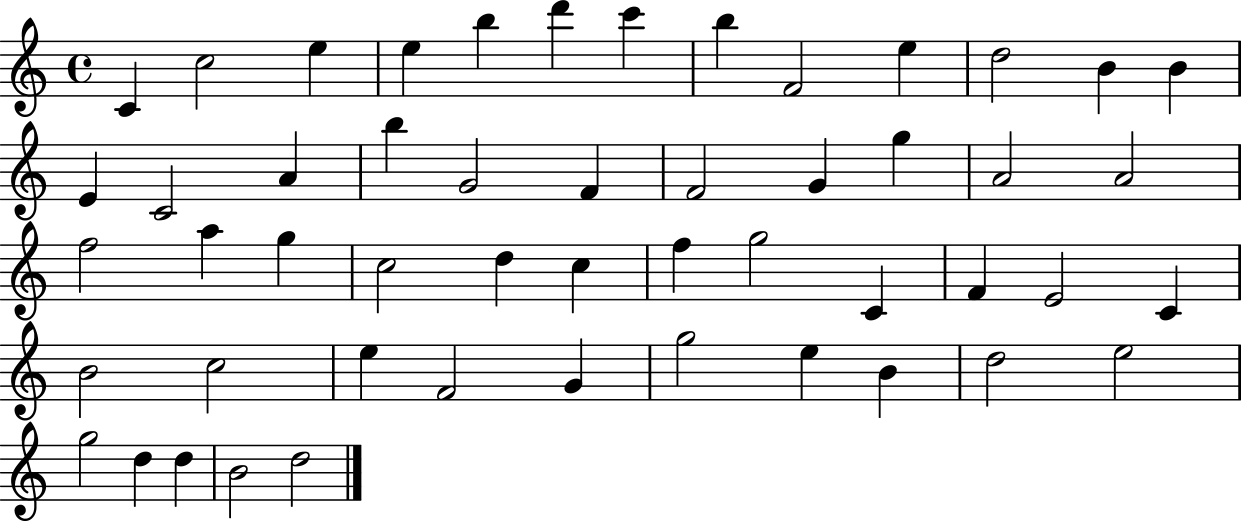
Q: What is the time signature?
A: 4/4